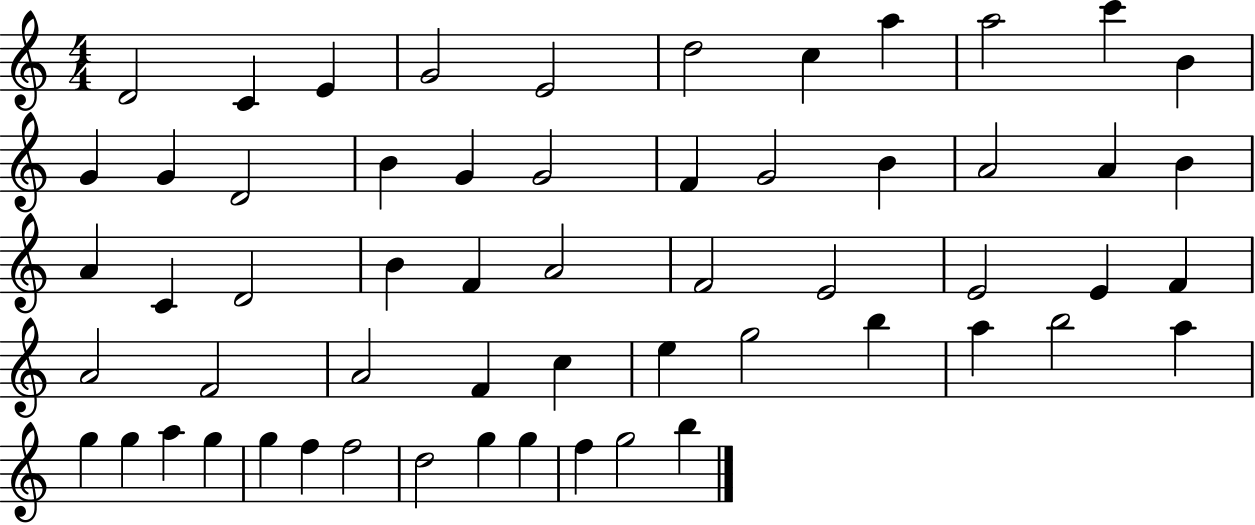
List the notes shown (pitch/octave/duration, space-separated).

D4/h C4/q E4/q G4/h E4/h D5/h C5/q A5/q A5/h C6/q B4/q G4/q G4/q D4/h B4/q G4/q G4/h F4/q G4/h B4/q A4/h A4/q B4/q A4/q C4/q D4/h B4/q F4/q A4/h F4/h E4/h E4/h E4/q F4/q A4/h F4/h A4/h F4/q C5/q E5/q G5/h B5/q A5/q B5/h A5/q G5/q G5/q A5/q G5/q G5/q F5/q F5/h D5/h G5/q G5/q F5/q G5/h B5/q